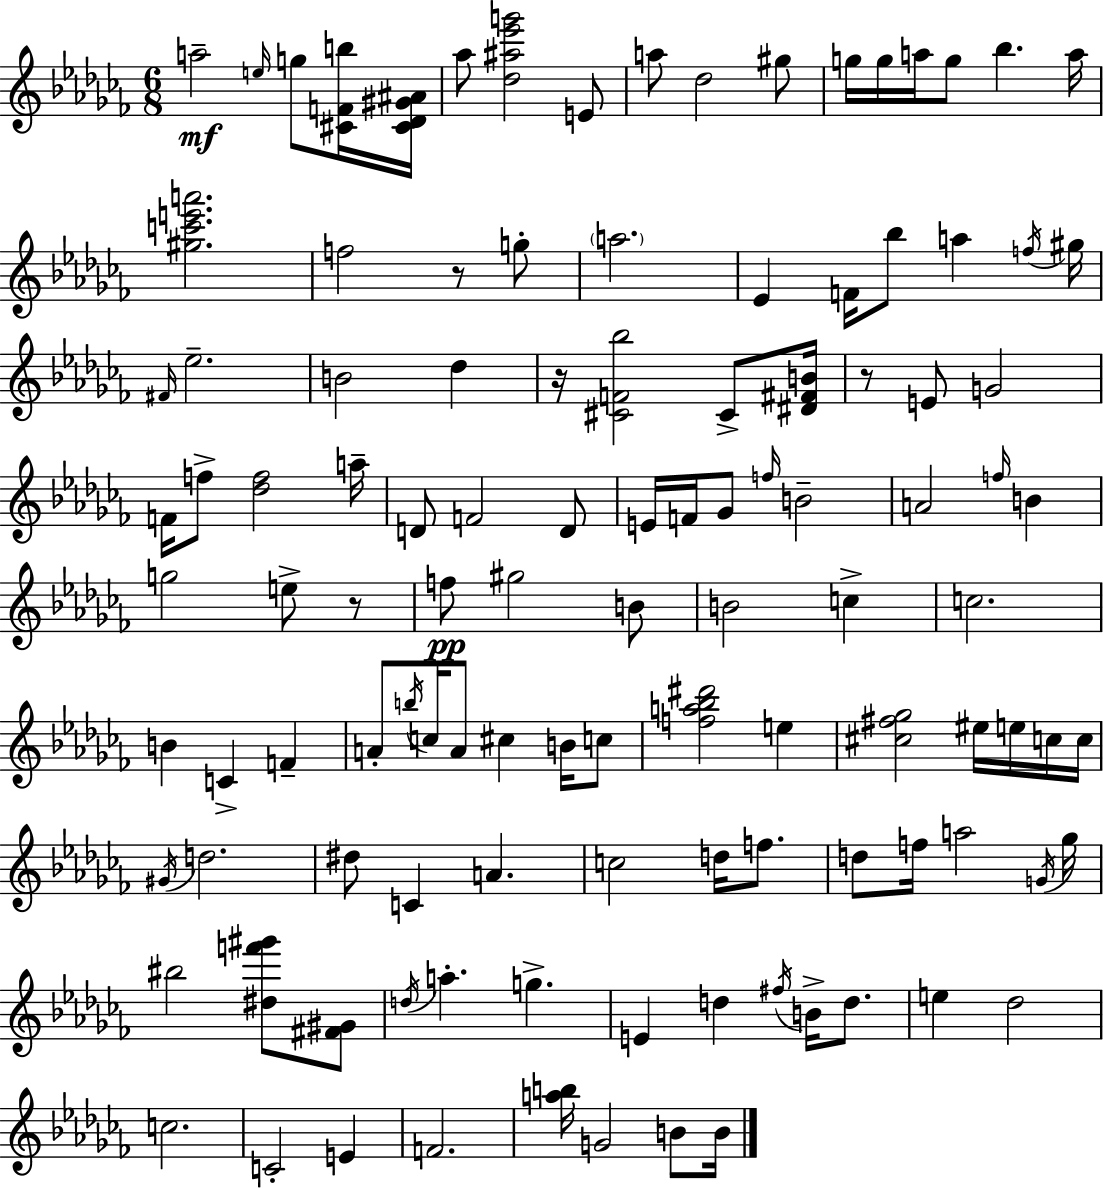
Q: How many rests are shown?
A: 4